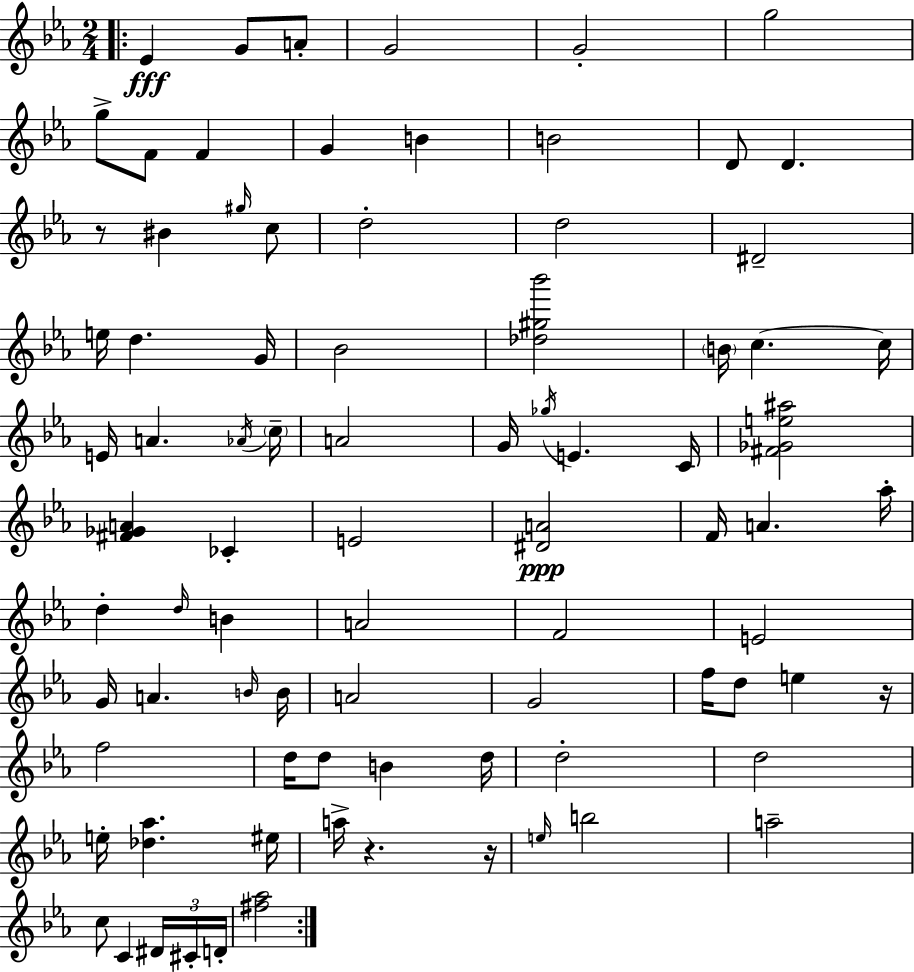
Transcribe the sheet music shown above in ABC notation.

X:1
T:
M:2/4
L:1/8
K:Eb
|: !fff!E2 G .=A | G4 | .G4 | g4 |
!accent!g F F2 | G2 =B2 | =B4 | D D3 |
z ^B2 {^g/2} c | .d4 | d4 | !tenuto!^D4 |
=e/2 d3 G/2 | B4 | [_d^gb']4 | =B/2 c3- c/2 |
=E/2 =A3 {/_A/2} !tenuto!c/2 | =A4 | G/2 {/_g/2} =E3 C/2 | [^F_G=e^a]4 |
[^F_G=A]2 ._C2 | =E4 | !ppp![^D=A]4 | F/2 =A3 ._a/2 |
.d2 {d/2} =B2 | =A4 | F4 | =E4 |
G/2 =A3 {=B/2} =B/2 | =A4 | G4 | f/2 d =e2 z/2 |
f4 | d/2 d =B2 d/2 | .d4 | d4 |
.=e/2 [_da]3 ^e/2 | !accent!=a/2 z3 z/2 | {=e/2} =b4 | !tenuto!=a4 |
c C2 (3^D/2 .^C/2 .=D/2 | [^fa]4 :|